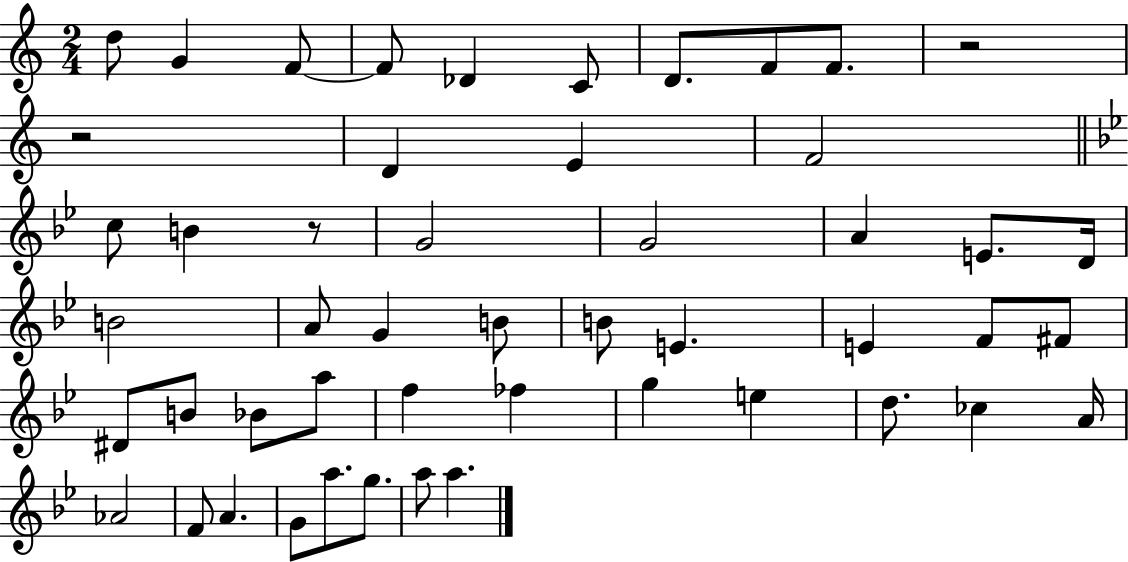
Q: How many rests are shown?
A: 3